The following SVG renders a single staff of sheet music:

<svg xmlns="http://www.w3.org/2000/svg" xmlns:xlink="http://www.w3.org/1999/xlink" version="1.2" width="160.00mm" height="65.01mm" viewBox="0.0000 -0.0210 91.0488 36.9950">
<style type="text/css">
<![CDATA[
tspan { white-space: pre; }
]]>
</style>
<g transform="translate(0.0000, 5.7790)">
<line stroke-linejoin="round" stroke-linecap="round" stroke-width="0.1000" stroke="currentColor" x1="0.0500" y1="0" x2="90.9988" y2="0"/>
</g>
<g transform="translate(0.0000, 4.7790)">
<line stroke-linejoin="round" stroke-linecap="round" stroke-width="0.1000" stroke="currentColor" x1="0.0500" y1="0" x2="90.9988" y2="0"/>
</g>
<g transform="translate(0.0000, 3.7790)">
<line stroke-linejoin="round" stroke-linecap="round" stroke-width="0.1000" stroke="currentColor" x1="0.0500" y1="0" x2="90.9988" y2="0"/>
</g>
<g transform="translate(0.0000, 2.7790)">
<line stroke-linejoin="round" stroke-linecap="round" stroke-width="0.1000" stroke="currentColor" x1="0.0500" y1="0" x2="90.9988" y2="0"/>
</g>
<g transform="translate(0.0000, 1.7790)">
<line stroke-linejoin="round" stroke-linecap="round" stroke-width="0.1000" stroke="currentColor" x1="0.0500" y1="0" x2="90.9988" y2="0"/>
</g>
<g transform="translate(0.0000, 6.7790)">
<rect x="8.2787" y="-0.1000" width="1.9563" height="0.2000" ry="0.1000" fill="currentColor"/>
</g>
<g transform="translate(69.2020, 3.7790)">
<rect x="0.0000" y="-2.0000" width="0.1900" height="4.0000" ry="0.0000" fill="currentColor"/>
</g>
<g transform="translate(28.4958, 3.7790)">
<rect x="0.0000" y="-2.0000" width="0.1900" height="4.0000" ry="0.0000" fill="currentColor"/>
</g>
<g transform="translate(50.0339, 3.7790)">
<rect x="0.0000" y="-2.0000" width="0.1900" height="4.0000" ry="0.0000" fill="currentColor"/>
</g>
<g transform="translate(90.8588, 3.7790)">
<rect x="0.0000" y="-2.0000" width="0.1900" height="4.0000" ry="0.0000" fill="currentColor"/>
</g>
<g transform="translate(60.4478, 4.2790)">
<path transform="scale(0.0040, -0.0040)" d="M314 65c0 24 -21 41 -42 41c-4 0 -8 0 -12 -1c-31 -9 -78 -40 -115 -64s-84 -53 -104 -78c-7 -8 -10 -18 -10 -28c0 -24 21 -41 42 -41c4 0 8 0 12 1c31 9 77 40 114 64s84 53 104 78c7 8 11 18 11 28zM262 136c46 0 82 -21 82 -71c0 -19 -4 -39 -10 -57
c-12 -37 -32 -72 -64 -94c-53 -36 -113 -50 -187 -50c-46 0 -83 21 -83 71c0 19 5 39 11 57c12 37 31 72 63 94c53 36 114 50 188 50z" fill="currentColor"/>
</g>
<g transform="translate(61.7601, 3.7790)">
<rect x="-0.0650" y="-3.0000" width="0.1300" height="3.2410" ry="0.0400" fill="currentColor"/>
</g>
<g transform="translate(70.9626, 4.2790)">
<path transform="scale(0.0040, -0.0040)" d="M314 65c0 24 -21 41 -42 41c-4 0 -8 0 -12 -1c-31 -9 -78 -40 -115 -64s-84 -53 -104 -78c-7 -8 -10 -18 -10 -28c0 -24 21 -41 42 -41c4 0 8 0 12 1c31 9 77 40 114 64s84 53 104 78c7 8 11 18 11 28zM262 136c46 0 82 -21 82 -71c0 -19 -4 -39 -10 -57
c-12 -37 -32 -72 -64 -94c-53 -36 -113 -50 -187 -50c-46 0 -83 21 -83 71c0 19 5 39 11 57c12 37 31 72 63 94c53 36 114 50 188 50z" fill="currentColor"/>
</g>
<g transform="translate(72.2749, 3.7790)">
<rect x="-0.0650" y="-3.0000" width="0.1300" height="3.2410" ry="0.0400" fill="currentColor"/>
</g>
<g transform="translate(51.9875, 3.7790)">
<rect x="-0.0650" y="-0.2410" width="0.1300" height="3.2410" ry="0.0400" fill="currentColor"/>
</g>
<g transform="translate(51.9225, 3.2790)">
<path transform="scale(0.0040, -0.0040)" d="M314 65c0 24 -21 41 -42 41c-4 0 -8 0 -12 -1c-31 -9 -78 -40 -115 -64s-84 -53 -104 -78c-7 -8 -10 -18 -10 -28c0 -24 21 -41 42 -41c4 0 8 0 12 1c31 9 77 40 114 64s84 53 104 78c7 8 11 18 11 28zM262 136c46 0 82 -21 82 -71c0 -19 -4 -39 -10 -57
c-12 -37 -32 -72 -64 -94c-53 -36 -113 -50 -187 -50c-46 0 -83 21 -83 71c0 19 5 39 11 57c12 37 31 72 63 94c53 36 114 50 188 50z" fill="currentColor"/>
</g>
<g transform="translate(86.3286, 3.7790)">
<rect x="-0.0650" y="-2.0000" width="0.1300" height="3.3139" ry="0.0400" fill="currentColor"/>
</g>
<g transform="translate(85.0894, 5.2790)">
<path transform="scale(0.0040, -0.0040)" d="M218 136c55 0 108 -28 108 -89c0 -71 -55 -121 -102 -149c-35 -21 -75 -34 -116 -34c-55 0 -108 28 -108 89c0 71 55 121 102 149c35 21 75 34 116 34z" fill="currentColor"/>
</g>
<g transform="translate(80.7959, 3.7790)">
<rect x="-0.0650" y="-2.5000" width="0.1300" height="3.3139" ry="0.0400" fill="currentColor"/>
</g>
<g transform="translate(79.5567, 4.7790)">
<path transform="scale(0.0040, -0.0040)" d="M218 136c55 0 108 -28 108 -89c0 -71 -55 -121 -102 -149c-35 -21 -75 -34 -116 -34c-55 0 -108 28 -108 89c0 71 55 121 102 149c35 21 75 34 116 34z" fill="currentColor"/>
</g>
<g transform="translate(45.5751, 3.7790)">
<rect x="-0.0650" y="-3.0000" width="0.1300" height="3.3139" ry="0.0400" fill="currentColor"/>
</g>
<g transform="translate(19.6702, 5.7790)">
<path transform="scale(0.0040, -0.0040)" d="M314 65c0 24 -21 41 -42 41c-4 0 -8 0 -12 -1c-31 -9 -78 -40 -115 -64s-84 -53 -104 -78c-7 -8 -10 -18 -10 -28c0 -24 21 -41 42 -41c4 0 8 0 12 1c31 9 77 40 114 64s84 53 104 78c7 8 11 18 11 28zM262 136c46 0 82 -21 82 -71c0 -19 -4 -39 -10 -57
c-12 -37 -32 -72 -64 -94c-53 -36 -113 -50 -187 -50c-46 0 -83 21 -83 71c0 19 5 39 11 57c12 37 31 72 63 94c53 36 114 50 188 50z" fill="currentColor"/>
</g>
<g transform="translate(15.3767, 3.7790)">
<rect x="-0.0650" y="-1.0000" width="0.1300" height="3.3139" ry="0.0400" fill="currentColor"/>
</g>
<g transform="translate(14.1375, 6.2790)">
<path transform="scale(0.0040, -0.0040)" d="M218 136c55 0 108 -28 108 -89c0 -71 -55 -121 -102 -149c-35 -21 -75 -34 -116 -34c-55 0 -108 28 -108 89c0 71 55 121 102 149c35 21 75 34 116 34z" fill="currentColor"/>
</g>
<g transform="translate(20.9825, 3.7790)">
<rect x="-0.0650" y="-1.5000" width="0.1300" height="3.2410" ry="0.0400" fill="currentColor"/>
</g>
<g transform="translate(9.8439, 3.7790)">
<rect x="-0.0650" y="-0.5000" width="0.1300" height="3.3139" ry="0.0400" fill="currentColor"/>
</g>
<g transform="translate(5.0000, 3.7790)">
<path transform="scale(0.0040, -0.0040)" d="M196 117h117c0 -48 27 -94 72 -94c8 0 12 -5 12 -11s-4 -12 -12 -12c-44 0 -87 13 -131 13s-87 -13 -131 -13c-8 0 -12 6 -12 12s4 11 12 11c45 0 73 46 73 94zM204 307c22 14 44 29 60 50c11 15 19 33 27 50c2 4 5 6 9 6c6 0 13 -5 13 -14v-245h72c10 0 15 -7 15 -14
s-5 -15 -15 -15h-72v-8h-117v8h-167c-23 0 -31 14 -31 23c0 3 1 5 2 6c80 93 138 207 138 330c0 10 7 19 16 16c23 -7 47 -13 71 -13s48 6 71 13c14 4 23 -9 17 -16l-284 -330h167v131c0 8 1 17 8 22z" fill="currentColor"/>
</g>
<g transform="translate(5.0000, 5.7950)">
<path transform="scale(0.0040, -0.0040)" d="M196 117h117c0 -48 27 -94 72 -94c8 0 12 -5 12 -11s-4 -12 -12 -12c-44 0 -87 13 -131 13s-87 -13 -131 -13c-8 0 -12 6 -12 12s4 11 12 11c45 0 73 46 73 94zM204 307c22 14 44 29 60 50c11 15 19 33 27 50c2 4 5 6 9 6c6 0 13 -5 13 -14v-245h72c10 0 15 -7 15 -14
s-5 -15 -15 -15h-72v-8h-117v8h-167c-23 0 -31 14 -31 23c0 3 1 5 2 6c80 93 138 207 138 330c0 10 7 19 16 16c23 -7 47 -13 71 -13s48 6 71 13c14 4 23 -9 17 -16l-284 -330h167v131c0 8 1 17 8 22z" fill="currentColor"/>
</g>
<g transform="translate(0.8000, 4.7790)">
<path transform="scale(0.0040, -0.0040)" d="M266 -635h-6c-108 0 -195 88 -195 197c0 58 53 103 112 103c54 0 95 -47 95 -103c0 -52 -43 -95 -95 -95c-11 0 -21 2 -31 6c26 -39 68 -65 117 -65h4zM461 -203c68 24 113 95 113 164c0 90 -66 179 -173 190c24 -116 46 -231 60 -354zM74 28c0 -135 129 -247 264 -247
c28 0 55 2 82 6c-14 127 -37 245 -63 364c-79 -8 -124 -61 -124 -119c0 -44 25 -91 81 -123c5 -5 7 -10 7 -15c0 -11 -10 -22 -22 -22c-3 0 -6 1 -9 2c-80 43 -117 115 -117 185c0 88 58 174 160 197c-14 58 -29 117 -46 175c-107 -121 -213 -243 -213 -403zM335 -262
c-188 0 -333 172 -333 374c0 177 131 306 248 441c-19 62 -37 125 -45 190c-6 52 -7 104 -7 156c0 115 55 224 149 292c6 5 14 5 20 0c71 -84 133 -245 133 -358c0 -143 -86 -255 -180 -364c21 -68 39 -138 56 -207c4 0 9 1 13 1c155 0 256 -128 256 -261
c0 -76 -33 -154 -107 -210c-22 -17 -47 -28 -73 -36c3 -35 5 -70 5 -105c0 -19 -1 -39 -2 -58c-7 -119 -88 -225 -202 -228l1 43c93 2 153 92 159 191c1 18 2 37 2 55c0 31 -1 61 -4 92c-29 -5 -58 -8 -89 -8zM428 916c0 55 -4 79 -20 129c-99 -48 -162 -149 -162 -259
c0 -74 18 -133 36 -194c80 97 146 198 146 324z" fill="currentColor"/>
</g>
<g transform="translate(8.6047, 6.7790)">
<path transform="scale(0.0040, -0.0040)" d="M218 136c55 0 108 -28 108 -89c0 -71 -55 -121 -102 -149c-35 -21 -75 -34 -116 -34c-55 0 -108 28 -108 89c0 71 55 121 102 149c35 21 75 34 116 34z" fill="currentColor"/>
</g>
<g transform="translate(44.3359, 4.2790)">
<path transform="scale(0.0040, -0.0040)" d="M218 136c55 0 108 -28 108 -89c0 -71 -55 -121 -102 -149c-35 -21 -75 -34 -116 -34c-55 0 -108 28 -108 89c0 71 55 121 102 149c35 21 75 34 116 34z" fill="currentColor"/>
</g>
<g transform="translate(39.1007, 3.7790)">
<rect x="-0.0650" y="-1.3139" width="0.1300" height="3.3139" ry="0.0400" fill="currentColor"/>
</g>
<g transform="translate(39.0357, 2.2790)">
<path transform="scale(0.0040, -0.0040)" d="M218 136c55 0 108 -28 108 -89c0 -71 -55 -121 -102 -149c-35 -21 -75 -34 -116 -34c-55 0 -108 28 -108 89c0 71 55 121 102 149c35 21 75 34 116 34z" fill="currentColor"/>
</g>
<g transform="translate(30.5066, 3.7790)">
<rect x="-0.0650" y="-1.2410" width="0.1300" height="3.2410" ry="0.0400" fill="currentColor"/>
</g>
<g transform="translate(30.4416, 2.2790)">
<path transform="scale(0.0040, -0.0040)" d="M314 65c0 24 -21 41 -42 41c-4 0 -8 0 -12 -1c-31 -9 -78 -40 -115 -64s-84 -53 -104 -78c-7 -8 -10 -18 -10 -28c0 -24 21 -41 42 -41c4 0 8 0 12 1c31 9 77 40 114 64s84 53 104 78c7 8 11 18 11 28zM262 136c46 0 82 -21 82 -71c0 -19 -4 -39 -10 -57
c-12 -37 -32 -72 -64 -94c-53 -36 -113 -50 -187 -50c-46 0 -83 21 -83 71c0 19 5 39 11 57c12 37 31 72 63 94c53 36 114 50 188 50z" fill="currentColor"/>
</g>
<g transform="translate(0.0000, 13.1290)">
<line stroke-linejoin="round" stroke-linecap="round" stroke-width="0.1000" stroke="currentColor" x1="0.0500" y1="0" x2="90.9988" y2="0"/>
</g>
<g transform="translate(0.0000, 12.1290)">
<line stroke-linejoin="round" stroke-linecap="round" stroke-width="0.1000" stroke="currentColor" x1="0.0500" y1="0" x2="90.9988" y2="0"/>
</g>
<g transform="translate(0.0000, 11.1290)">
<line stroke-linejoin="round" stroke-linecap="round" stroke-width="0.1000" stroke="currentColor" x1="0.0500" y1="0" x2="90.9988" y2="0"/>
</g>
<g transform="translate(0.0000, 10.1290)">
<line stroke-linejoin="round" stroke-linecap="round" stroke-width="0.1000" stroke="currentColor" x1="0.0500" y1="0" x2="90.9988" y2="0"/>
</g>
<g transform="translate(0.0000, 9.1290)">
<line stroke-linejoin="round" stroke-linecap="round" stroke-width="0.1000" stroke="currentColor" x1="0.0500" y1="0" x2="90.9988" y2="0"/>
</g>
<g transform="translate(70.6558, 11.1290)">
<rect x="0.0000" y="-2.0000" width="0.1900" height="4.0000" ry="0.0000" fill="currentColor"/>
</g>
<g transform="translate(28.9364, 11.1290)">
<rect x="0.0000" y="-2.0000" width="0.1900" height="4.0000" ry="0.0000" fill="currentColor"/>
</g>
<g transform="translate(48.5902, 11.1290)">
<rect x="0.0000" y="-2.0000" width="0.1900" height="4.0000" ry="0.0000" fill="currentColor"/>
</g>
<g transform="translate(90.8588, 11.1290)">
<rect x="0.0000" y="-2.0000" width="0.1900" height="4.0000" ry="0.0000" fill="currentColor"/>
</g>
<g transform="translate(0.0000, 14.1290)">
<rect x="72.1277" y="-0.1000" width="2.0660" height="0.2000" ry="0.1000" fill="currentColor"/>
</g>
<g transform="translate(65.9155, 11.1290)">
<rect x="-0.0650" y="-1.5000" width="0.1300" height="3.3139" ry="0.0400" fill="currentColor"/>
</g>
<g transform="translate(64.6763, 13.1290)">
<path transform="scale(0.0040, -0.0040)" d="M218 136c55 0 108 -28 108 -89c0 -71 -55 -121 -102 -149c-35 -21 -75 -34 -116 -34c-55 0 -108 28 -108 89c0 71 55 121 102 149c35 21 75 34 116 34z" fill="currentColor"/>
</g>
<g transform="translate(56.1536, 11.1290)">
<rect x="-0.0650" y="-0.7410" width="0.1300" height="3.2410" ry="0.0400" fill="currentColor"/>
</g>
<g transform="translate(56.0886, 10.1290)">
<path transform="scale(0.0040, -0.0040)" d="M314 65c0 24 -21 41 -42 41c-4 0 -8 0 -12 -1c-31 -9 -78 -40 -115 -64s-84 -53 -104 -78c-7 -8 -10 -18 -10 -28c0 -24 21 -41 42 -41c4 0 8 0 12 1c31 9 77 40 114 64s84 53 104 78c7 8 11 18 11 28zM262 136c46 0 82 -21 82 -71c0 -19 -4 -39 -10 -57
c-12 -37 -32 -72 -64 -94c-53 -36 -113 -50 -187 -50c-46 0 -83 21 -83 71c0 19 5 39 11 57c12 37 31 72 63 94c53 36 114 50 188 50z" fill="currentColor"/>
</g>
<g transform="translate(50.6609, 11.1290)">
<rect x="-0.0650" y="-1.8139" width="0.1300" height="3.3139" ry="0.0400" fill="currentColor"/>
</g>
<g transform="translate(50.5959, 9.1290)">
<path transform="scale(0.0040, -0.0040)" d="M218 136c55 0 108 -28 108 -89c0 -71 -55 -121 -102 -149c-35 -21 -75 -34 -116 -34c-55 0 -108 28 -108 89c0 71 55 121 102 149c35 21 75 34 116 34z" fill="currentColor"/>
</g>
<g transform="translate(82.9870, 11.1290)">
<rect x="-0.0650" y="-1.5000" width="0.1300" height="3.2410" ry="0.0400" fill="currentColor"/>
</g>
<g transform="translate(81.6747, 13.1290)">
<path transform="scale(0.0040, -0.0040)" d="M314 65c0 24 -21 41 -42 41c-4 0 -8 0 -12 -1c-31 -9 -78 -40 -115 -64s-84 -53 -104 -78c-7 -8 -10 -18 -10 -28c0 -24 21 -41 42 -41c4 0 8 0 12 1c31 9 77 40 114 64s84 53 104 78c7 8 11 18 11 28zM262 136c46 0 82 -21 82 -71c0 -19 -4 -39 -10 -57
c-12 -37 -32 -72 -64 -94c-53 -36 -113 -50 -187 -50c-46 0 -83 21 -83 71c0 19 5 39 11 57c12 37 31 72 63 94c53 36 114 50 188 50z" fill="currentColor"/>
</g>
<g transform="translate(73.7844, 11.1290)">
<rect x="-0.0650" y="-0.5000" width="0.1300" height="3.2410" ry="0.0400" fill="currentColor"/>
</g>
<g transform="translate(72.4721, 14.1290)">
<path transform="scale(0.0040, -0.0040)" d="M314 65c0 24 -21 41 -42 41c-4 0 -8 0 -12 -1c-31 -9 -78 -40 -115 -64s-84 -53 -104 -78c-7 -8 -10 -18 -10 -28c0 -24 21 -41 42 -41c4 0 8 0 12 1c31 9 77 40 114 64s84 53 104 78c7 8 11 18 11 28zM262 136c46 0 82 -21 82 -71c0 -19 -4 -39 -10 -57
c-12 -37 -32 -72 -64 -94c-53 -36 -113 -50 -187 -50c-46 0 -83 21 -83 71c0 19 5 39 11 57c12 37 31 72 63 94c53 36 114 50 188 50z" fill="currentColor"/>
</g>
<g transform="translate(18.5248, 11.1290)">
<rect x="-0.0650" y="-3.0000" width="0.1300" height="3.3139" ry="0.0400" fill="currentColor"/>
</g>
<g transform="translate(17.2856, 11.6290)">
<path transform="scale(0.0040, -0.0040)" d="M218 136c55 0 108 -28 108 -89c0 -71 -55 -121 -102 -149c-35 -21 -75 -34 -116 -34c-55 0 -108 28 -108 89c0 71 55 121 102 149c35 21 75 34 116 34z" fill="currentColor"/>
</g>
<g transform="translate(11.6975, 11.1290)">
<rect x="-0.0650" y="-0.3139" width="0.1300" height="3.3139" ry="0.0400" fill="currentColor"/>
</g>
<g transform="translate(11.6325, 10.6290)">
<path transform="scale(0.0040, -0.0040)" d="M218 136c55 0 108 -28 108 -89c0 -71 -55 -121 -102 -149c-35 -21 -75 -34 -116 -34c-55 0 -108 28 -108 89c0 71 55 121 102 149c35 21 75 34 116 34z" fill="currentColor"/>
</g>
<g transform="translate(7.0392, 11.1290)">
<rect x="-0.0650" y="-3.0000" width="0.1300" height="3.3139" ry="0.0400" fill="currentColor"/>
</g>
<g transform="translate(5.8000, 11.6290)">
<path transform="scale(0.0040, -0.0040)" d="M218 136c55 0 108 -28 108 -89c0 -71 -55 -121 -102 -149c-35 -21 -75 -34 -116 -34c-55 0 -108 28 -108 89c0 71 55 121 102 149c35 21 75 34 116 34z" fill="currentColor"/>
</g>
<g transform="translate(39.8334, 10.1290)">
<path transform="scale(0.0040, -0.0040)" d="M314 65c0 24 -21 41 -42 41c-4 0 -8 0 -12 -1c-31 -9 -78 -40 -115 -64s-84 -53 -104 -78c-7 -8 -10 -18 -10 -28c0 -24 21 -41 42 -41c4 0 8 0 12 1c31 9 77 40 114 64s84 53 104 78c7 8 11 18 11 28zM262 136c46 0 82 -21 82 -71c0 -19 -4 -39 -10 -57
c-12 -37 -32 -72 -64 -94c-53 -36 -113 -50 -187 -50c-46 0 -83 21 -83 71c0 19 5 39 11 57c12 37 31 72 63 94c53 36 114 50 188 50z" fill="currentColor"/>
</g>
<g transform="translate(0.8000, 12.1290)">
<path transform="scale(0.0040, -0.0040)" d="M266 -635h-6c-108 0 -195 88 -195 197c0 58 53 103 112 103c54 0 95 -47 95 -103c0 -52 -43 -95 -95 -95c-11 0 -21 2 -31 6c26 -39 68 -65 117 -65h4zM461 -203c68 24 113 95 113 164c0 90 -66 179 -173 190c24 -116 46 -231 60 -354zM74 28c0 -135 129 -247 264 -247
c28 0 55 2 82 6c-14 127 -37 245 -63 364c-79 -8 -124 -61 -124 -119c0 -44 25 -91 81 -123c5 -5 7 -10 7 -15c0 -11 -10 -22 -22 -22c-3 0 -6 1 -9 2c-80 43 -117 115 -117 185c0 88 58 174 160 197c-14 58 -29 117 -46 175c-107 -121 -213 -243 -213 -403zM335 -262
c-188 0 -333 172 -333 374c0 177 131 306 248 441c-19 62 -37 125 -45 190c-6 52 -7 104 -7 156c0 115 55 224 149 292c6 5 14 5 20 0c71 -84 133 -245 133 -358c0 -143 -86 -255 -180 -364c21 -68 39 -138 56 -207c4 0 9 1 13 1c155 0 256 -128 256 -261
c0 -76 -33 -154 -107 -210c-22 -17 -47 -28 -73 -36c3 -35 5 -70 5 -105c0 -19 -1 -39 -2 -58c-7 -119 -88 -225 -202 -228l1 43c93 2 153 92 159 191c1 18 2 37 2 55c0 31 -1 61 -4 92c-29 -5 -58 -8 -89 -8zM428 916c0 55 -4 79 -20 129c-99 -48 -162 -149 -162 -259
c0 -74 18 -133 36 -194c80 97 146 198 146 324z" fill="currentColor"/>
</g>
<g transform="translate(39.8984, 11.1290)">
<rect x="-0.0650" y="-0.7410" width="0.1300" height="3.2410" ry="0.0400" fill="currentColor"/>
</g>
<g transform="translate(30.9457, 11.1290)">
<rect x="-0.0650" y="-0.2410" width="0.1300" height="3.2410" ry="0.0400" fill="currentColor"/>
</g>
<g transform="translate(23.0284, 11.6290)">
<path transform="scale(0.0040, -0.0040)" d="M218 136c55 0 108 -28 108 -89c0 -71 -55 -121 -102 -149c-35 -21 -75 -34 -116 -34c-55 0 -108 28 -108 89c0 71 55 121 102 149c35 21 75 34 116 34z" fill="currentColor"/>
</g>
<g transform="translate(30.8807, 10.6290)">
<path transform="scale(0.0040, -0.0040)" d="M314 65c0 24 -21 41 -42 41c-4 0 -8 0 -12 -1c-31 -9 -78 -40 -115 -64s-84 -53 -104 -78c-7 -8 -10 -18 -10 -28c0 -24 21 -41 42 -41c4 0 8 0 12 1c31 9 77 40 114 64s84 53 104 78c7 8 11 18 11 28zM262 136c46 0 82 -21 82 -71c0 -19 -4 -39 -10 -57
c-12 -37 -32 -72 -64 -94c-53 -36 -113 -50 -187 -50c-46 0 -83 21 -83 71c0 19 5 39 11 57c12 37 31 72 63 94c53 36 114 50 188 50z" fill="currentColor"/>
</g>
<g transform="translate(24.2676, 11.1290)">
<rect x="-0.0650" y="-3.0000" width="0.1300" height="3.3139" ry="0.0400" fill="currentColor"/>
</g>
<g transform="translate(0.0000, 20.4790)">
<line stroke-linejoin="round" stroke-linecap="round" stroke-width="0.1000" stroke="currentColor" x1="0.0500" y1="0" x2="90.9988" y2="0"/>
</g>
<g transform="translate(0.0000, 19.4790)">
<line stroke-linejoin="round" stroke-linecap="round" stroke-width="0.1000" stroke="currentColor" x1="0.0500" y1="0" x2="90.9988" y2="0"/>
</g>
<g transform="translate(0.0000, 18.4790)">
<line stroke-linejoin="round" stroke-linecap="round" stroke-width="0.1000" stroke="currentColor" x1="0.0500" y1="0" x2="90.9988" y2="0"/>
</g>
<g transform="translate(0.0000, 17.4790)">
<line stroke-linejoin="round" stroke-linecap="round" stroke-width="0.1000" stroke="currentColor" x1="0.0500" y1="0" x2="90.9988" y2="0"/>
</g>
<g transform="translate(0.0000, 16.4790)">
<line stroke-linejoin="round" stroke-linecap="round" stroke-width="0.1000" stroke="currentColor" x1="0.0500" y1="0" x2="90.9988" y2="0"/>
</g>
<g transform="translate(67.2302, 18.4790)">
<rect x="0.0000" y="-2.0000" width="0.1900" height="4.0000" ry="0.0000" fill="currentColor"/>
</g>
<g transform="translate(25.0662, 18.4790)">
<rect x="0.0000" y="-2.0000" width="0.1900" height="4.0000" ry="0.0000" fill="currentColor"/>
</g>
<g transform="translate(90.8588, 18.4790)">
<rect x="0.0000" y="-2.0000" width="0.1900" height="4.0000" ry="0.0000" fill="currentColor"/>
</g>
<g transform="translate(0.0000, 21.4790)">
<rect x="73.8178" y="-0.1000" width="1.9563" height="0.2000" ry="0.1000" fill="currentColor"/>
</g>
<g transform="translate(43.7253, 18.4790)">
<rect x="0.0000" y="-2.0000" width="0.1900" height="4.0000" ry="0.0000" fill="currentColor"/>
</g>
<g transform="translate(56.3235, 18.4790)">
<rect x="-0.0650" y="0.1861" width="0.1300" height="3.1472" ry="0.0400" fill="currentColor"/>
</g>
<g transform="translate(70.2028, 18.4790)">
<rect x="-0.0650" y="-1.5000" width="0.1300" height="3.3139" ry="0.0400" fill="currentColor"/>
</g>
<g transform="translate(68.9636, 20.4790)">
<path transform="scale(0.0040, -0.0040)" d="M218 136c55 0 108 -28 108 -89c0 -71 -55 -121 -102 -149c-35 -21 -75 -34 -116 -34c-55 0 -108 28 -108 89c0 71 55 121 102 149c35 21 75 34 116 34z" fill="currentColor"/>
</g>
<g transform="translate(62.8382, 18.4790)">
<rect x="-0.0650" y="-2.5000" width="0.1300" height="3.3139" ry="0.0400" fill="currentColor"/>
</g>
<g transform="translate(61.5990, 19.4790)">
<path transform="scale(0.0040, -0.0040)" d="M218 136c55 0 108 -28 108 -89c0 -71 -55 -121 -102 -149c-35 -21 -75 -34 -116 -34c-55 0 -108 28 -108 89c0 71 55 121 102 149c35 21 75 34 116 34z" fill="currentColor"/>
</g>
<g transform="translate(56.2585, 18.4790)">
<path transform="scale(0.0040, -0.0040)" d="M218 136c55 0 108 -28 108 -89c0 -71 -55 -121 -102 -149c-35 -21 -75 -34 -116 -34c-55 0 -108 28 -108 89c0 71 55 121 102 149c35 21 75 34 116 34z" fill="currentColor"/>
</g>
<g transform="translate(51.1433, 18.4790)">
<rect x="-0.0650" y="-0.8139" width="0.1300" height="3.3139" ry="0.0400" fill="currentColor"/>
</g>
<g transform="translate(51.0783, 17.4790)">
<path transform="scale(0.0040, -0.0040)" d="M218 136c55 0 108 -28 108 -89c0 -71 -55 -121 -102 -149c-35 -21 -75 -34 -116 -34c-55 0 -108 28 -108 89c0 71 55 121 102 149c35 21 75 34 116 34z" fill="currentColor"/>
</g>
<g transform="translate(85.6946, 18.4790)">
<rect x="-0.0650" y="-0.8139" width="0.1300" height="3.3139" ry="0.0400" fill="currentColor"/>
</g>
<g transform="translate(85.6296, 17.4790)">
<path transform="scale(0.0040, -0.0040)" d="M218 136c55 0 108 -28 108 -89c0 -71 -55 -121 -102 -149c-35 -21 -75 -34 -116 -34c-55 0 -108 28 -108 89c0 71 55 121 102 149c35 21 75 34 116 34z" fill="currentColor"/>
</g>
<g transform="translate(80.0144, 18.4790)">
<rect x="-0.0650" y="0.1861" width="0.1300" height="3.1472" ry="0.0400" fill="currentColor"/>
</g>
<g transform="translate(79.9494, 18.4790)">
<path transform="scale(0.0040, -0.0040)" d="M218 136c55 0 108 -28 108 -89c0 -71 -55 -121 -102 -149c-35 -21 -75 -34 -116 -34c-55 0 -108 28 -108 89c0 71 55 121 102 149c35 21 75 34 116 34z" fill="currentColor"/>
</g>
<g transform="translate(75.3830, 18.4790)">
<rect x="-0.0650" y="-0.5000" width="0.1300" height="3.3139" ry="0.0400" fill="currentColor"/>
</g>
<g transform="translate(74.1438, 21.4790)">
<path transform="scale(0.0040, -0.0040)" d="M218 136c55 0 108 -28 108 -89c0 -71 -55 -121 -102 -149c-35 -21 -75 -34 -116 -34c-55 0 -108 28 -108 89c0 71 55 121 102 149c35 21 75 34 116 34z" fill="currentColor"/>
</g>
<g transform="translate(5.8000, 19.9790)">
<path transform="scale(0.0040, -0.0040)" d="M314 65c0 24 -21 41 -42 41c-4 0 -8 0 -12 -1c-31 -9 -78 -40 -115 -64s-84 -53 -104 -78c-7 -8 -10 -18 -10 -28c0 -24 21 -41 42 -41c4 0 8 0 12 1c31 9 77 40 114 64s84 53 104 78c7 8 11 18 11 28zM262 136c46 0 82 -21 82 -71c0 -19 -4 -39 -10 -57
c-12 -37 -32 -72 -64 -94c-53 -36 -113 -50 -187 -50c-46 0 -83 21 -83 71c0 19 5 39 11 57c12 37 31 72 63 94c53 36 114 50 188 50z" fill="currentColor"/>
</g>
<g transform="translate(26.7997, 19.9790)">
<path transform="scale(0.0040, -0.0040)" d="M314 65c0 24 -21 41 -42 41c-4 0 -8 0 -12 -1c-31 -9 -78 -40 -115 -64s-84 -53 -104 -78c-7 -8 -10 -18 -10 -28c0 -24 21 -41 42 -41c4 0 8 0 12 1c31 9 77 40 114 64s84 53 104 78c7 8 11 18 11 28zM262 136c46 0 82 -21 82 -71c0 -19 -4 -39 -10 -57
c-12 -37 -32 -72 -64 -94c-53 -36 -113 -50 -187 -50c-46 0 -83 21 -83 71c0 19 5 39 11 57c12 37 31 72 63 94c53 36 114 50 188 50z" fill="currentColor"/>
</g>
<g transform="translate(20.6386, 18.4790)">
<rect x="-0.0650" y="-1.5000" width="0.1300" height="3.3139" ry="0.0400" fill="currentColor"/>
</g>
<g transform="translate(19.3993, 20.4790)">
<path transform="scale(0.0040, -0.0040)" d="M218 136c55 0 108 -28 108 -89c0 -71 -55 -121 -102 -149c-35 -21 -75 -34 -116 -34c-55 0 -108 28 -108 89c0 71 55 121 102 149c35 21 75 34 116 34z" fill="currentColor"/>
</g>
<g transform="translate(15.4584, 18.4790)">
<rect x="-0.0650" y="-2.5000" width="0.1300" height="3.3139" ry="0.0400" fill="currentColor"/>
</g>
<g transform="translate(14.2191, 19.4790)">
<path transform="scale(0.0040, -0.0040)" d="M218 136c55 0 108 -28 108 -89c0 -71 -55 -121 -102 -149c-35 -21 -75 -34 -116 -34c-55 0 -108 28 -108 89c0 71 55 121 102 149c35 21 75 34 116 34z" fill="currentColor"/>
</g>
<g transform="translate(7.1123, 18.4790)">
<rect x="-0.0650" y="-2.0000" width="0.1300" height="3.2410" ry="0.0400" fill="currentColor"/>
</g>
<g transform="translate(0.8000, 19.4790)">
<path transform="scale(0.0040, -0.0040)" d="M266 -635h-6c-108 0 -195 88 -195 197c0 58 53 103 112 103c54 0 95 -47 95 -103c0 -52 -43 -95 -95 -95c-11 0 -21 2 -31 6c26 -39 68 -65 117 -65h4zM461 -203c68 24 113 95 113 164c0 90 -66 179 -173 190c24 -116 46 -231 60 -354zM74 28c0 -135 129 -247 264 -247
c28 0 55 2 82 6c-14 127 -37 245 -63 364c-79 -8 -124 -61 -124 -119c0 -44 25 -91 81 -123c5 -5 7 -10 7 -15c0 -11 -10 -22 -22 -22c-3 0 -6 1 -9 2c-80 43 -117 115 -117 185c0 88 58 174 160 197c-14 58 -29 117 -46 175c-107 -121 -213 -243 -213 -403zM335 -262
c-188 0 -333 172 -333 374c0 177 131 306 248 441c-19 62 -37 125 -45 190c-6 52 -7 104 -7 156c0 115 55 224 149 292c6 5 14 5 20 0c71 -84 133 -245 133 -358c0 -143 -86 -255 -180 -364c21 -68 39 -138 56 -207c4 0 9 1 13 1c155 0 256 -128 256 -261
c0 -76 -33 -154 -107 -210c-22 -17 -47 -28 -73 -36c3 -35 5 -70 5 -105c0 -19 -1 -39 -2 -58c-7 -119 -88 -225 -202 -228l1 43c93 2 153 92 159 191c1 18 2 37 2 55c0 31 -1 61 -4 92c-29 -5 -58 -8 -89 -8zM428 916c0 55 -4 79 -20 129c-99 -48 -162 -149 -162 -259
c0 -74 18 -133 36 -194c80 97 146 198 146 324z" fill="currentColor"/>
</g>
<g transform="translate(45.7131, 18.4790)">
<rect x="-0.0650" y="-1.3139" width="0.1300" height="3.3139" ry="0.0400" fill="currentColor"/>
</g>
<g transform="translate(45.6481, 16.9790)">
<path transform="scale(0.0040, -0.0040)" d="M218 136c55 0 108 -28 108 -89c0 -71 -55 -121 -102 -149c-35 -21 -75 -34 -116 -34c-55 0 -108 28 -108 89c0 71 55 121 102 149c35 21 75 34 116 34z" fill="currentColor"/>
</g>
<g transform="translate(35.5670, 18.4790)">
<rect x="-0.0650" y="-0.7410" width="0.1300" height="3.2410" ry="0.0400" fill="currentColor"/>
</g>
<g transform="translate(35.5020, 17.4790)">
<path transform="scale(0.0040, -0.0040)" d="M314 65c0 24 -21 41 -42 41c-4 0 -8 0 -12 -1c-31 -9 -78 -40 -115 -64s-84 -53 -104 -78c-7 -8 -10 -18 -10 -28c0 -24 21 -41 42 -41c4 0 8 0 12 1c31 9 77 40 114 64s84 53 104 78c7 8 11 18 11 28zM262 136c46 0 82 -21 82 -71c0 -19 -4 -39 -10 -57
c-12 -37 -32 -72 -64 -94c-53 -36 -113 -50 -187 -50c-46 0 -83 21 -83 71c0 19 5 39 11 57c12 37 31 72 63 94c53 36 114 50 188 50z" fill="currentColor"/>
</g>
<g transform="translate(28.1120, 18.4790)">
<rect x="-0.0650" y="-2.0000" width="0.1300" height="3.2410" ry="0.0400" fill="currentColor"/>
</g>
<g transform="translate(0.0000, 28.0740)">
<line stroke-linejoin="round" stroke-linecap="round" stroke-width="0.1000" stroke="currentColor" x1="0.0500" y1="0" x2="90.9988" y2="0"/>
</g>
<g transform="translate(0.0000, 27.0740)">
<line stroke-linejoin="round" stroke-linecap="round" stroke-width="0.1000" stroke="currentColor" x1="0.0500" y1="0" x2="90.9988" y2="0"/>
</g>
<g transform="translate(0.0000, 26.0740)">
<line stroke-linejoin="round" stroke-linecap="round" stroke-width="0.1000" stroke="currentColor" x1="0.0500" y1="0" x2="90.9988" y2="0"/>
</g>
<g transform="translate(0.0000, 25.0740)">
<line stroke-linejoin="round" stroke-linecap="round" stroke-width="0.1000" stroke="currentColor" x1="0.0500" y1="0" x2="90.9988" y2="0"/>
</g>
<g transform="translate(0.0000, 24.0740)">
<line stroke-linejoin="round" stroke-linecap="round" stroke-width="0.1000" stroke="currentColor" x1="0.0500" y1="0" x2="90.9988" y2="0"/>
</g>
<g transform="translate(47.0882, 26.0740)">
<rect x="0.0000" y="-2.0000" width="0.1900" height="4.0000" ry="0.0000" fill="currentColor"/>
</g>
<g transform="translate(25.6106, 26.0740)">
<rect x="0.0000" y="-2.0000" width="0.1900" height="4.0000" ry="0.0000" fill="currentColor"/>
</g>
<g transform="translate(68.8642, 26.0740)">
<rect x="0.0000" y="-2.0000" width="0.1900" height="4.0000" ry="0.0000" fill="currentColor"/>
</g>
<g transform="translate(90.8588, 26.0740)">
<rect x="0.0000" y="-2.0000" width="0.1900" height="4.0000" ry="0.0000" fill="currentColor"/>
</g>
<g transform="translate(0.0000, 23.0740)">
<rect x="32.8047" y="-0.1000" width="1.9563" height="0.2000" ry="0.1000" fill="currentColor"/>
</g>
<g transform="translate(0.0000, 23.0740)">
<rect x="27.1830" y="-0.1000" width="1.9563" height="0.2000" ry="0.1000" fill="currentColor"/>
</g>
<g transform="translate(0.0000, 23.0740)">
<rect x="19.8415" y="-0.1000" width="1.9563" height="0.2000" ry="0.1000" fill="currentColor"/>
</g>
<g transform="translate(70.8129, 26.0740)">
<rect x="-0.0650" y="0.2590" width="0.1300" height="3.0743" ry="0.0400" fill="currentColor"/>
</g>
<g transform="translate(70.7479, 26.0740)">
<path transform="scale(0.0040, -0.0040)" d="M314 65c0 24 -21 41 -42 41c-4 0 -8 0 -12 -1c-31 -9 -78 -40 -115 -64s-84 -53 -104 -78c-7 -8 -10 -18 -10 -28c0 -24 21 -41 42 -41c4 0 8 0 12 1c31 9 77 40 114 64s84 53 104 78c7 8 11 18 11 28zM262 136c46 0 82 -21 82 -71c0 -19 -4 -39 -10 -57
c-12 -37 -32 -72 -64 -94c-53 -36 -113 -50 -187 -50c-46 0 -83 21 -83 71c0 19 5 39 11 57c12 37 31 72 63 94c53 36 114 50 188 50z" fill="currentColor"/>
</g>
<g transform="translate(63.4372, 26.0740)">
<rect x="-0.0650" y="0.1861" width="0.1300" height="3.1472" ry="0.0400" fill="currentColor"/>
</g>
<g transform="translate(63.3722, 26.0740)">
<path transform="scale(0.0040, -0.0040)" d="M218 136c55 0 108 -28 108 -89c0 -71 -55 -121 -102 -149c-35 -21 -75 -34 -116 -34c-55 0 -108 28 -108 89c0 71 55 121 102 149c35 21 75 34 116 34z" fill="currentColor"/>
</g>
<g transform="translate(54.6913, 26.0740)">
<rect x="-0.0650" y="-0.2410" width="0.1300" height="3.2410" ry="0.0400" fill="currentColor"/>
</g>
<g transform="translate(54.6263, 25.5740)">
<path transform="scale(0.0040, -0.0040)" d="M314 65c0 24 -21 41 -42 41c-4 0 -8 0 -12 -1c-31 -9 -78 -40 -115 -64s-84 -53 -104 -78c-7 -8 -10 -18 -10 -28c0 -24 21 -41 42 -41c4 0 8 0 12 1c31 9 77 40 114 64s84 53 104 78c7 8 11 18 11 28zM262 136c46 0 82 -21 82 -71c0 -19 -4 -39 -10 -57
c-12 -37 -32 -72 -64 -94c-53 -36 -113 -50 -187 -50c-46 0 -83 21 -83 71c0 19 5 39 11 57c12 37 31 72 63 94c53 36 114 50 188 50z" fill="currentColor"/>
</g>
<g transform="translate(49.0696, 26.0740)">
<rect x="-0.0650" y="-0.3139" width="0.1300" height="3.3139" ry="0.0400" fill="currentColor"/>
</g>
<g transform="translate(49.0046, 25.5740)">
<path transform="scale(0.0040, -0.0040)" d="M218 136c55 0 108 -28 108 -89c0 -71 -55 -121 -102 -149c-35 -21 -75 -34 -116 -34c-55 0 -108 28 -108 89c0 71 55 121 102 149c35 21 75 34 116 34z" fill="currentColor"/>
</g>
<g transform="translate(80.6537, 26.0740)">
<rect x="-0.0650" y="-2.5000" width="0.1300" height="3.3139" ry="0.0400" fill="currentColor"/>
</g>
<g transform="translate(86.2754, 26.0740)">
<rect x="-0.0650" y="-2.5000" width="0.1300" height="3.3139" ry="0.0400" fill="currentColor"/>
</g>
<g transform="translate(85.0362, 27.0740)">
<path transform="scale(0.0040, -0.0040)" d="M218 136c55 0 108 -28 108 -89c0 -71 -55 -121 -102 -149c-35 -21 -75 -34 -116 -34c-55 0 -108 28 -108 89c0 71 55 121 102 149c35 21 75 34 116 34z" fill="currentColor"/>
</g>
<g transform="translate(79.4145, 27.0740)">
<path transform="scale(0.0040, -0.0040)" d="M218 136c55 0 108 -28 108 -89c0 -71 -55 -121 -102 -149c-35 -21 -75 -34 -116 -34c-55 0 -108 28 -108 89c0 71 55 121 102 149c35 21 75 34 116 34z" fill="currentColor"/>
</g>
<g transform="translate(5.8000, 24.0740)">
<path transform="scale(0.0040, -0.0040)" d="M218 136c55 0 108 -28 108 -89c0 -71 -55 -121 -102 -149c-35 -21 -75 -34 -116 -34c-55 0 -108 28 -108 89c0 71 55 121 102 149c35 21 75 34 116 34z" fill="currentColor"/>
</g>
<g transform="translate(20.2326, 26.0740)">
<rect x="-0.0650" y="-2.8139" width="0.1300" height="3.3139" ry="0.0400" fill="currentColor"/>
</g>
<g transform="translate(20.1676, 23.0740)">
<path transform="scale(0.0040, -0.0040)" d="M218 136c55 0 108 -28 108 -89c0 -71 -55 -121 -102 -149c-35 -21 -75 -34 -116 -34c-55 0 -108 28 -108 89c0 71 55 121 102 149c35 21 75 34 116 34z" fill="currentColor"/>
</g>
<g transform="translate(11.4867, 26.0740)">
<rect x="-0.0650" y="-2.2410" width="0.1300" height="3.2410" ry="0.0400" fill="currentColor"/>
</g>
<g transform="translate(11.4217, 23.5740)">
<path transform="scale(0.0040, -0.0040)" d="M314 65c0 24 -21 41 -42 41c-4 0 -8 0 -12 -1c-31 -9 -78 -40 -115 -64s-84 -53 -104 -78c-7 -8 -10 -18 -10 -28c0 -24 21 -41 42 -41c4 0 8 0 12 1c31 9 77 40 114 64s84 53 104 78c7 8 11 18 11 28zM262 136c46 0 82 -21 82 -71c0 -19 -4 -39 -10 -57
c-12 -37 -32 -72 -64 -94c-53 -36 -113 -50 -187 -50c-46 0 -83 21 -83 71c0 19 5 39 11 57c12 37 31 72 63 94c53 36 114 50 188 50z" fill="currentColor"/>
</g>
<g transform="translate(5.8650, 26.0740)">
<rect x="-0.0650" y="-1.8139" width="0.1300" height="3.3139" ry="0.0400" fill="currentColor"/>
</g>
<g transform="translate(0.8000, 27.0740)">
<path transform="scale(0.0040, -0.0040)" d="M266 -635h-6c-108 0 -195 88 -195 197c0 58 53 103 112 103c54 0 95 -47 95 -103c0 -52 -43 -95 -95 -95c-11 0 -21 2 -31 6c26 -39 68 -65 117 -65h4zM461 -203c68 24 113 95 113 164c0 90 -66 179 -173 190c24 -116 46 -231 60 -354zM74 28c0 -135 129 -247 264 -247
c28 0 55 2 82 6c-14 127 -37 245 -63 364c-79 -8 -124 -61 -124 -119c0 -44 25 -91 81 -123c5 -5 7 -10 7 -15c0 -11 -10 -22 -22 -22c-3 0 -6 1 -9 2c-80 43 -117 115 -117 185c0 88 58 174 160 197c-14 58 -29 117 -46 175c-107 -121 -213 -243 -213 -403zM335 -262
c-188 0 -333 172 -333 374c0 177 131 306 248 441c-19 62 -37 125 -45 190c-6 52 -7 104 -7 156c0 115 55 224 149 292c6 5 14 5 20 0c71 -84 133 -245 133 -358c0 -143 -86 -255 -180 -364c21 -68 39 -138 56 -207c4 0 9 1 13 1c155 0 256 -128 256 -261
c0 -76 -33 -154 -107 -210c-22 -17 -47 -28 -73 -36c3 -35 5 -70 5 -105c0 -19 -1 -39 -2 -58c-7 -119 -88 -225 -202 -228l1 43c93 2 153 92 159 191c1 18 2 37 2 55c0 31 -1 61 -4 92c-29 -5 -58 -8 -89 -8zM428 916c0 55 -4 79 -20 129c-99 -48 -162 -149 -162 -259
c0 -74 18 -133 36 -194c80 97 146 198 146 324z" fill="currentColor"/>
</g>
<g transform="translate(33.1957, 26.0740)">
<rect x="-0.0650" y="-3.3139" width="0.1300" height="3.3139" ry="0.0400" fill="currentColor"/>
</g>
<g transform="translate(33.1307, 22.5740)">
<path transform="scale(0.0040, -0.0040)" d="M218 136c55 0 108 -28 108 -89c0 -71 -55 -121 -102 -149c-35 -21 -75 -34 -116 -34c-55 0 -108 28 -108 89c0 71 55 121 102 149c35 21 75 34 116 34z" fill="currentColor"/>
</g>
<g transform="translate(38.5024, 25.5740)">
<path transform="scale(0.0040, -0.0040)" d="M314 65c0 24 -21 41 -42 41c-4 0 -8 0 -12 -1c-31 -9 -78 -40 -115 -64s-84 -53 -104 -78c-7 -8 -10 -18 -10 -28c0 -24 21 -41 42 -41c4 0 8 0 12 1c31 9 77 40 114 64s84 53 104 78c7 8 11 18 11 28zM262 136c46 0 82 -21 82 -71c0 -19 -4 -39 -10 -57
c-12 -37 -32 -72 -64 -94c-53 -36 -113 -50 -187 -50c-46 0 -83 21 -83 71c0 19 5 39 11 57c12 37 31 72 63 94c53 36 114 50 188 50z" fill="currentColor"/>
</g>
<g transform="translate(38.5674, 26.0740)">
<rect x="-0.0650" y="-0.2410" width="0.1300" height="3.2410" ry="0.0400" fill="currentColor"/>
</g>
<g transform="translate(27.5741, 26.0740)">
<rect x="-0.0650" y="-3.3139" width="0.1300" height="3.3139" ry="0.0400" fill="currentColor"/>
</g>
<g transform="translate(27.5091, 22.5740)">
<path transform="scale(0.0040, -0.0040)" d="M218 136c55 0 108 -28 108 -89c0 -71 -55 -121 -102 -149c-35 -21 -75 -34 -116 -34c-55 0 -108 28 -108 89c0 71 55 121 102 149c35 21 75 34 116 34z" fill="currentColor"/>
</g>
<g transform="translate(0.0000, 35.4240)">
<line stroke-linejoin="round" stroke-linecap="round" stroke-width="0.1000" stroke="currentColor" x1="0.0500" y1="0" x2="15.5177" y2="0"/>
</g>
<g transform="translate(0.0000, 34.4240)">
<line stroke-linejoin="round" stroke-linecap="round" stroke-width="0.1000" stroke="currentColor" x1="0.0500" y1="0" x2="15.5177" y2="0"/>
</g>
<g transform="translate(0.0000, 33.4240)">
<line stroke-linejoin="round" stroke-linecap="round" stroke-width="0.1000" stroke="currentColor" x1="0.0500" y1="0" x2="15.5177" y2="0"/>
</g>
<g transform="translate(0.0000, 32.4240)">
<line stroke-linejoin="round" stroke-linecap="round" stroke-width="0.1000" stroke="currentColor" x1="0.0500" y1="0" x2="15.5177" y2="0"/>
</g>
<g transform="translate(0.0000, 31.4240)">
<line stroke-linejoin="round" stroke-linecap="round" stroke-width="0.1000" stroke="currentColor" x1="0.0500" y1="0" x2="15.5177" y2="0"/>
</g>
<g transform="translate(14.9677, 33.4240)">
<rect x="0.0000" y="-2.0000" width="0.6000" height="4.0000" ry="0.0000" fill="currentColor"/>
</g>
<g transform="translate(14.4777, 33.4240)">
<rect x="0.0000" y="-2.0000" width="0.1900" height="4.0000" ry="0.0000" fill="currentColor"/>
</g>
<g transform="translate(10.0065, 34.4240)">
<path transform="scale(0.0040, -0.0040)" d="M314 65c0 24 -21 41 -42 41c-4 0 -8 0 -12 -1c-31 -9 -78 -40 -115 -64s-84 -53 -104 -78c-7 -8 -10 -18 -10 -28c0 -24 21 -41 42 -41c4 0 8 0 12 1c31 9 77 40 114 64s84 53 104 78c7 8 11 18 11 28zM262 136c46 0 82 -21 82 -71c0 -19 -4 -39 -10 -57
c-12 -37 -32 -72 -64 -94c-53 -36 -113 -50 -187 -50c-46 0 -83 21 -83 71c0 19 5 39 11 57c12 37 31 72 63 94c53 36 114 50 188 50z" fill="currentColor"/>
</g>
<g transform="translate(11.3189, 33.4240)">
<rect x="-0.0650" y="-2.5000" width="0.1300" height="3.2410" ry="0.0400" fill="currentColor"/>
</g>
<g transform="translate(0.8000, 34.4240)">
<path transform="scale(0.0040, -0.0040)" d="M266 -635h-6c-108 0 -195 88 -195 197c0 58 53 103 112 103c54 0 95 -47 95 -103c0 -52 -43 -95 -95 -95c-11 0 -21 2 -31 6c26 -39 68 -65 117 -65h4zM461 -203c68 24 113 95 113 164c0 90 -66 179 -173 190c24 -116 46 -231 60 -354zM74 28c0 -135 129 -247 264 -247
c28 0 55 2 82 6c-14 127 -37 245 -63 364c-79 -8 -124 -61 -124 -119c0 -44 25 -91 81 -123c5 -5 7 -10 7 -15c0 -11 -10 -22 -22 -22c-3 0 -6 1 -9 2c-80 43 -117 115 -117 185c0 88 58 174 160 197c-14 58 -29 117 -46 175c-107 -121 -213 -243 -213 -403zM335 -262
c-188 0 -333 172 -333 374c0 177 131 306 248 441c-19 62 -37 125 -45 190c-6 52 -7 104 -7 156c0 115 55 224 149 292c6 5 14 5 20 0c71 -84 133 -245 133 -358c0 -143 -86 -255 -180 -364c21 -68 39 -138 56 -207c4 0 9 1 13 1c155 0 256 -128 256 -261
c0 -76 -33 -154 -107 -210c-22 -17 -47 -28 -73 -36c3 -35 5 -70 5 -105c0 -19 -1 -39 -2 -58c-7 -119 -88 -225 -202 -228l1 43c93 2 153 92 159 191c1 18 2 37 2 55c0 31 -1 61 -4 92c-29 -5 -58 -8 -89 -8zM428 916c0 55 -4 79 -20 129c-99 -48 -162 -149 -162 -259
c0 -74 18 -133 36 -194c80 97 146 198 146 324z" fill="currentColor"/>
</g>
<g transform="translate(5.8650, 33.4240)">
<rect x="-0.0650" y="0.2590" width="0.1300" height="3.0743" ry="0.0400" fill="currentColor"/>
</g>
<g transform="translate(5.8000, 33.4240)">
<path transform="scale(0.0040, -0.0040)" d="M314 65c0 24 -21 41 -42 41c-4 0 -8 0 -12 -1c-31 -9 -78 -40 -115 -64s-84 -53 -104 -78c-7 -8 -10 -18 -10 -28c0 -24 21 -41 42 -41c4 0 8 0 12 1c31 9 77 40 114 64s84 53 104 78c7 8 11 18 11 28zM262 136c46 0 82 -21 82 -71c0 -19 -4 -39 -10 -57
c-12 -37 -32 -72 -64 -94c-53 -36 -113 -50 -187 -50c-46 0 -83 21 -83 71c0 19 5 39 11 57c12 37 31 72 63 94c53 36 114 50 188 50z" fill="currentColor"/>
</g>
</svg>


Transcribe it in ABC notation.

X:1
T:
M:4/4
L:1/8
K:C
C2 D2 E4 | e4 e2 A2 | c4 A4 | A4 G2 F2 |
A2 c2 A2 A2 | c4 d4 | f2 d4 E2 | C4 E4 |
F4 G2 E2 | F4 d4 | e2 d2 B2 G2 | E2 C2 B2 d2 |
f2 g4 a2 | b2 b2 c4 | c2 c4 B2 | B4 G2 G2 |
B4 G4 |]